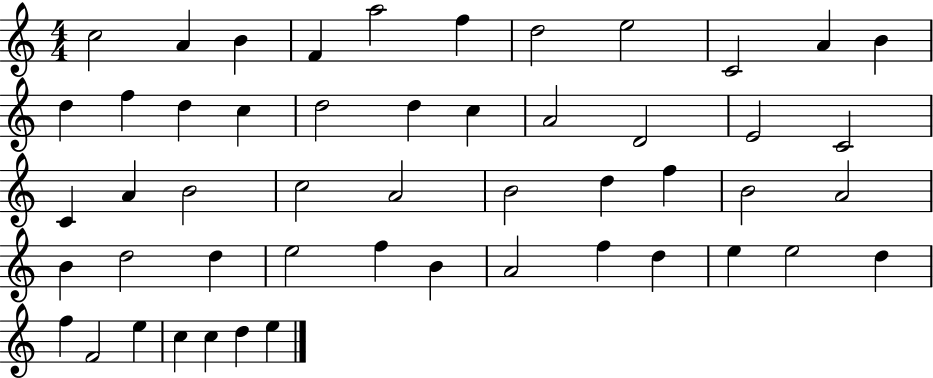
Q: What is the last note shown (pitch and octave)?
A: E5